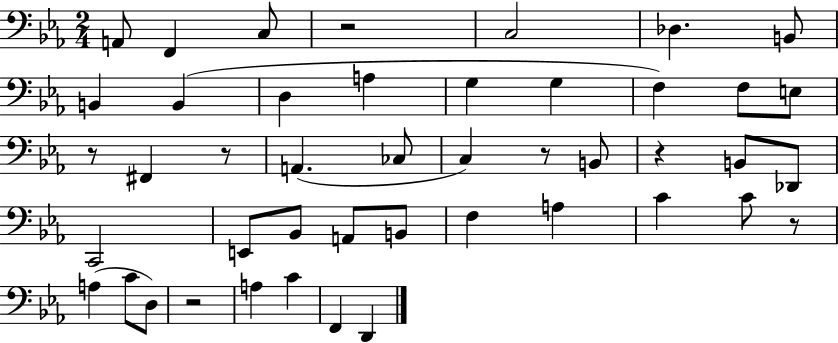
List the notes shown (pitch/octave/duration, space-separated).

A2/e F2/q C3/e R/h C3/h Db3/q. B2/e B2/q B2/q D3/q A3/q G3/q G3/q F3/q F3/e E3/e R/e F#2/q R/e A2/q. Cb3/e C3/q R/e B2/e R/q B2/e Db2/e C2/h E2/e Bb2/e A2/e B2/e F3/q A3/q C4/q C4/e R/e A3/q C4/e D3/e R/h A3/q C4/q F2/q D2/q